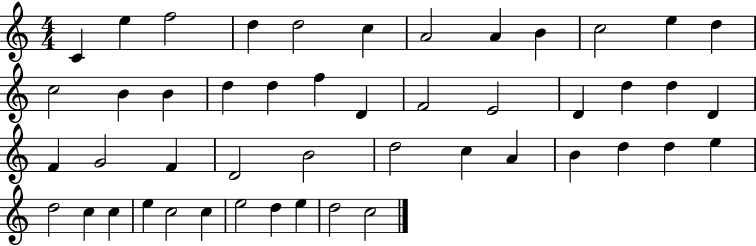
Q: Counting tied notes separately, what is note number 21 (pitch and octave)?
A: E4